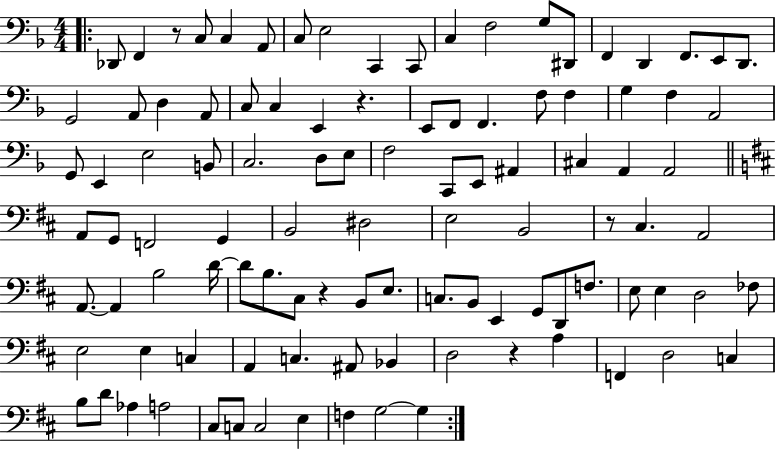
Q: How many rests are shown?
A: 5